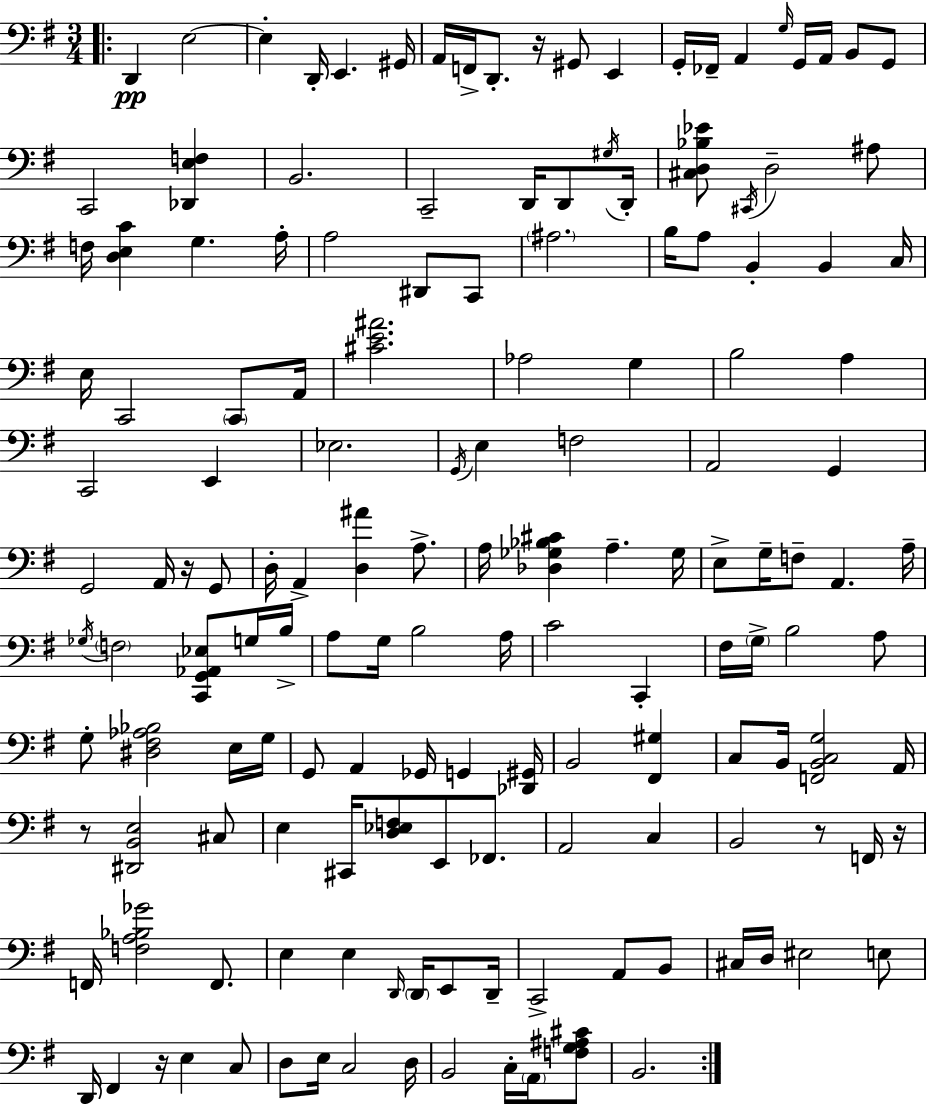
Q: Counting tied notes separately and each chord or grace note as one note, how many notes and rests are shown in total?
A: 153